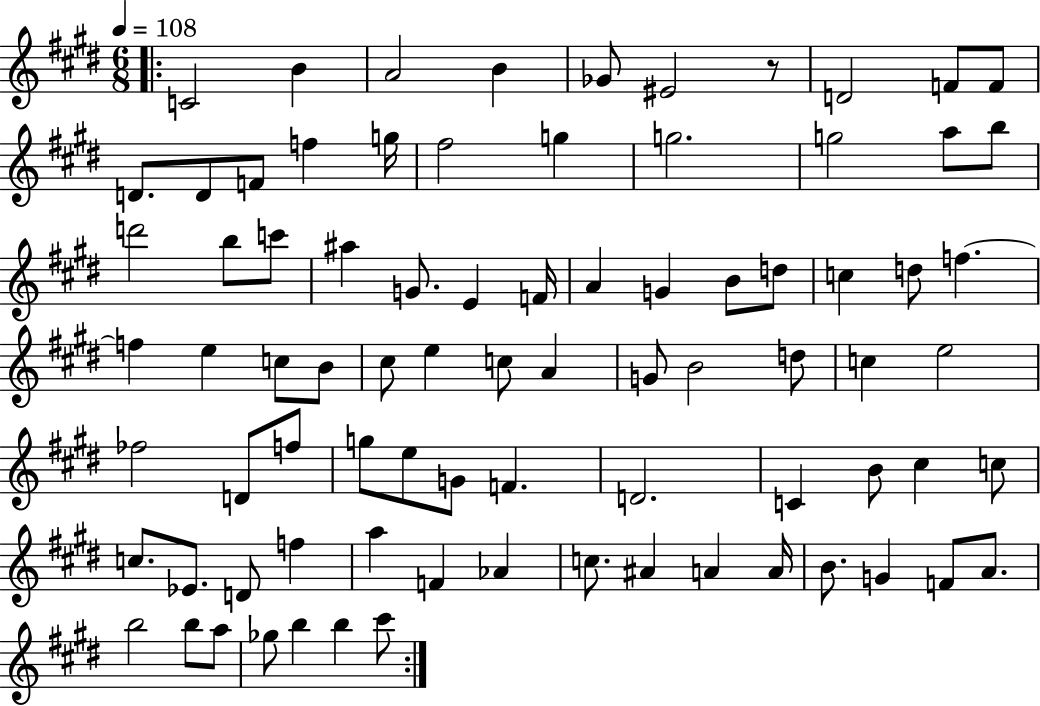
{
  \clef treble
  \numericTimeSignature
  \time 6/8
  \key e \major
  \tempo 4 = 108
  \repeat volta 2 { \bar ".|:" c'2 b'4 | a'2 b'4 | ges'8 eis'2 r8 | d'2 f'8 f'8 | \break d'8. d'8 f'8 f''4 g''16 | fis''2 g''4 | g''2. | g''2 a''8 b''8 | \break d'''2 b''8 c'''8 | ais''4 g'8. e'4 f'16 | a'4 g'4 b'8 d''8 | c''4 d''8 f''4.~ | \break f''4 e''4 c''8 b'8 | cis''8 e''4 c''8 a'4 | g'8 b'2 d''8 | c''4 e''2 | \break fes''2 d'8 f''8 | g''8 e''8 g'8 f'4. | d'2. | c'4 b'8 cis''4 c''8 | \break c''8. ees'8. d'8 f''4 | a''4 f'4 aes'4 | c''8. ais'4 a'4 a'16 | b'8. g'4 f'8 a'8. | \break b''2 b''8 a''8 | ges''8 b''4 b''4 cis'''8 | }
}